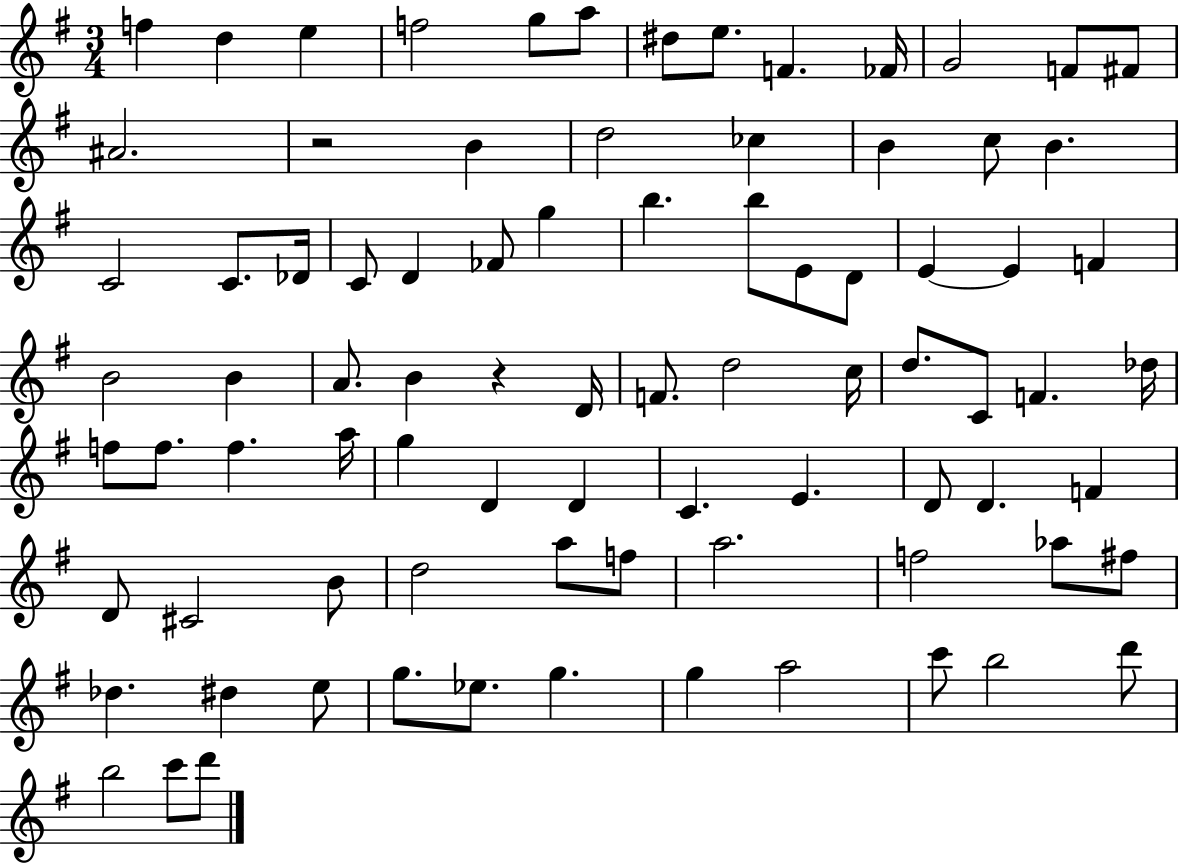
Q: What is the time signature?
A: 3/4